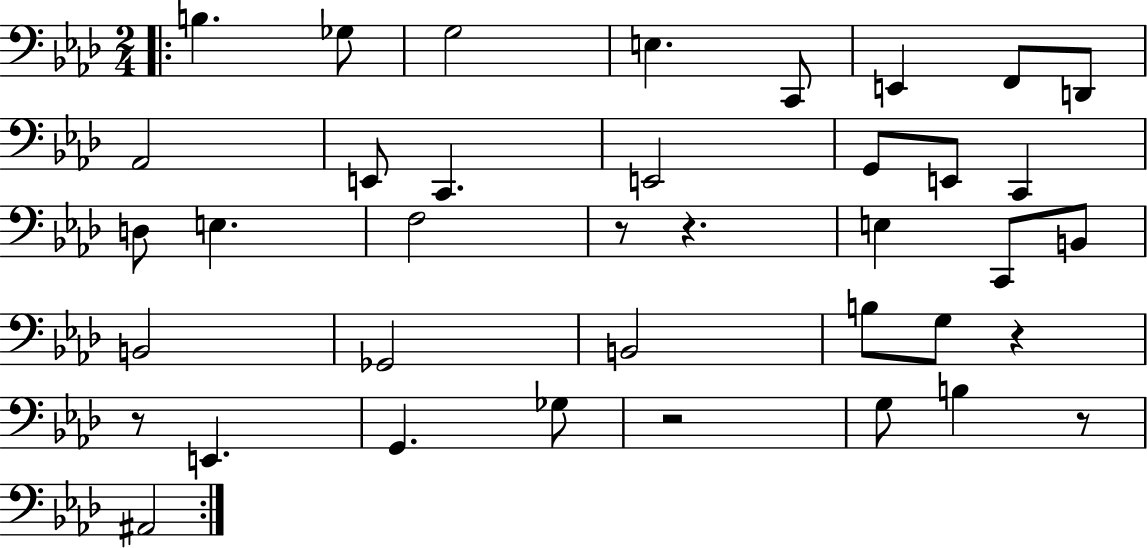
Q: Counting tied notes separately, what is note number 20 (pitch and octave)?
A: C2